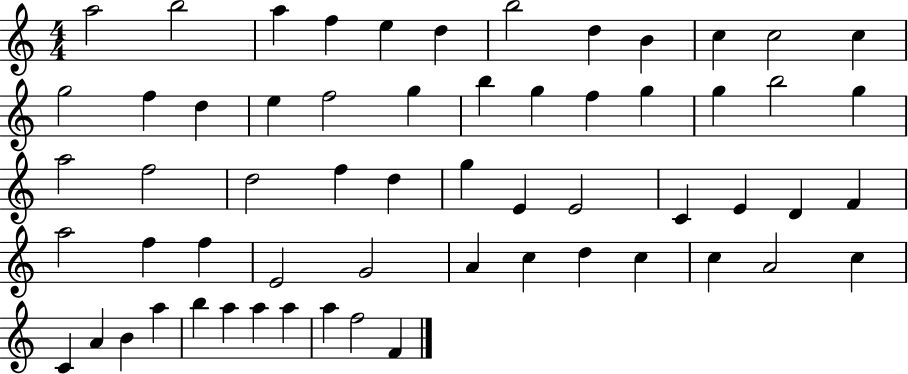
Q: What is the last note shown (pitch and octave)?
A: F4